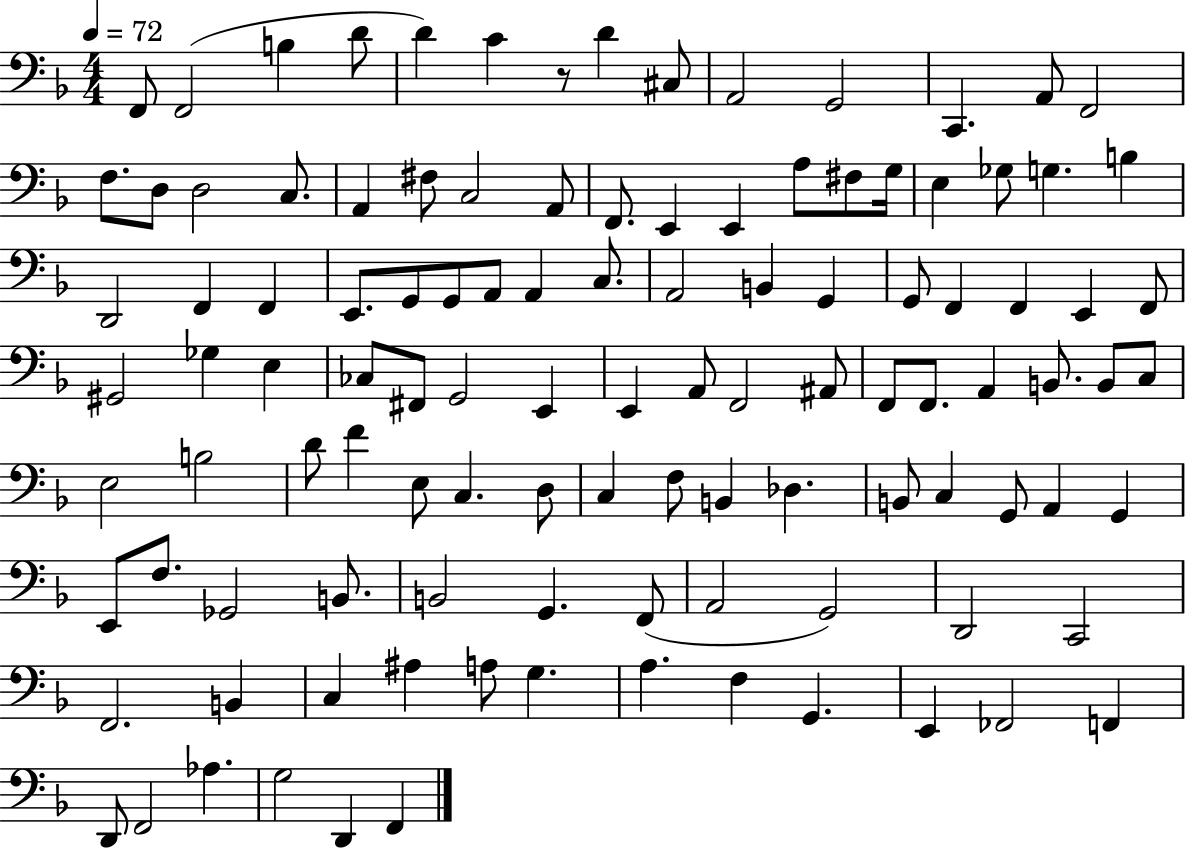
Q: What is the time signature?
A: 4/4